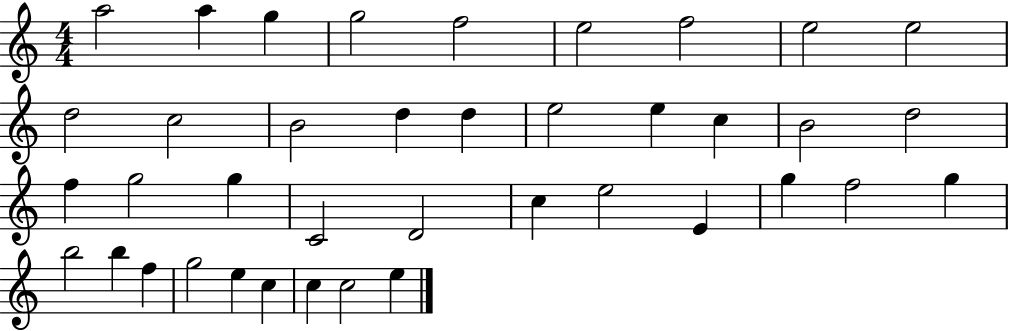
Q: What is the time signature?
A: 4/4